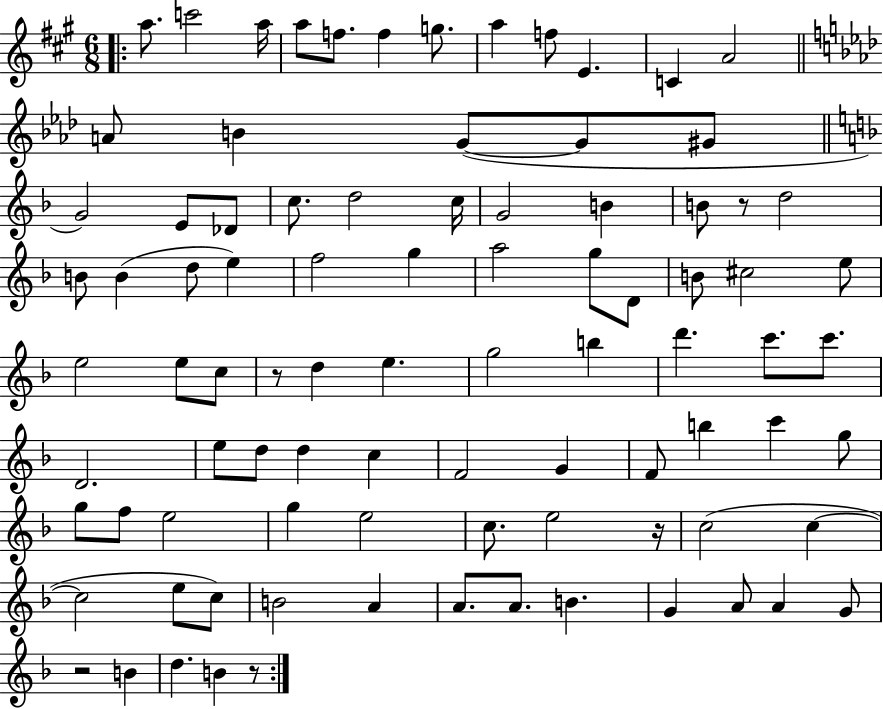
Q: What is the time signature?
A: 6/8